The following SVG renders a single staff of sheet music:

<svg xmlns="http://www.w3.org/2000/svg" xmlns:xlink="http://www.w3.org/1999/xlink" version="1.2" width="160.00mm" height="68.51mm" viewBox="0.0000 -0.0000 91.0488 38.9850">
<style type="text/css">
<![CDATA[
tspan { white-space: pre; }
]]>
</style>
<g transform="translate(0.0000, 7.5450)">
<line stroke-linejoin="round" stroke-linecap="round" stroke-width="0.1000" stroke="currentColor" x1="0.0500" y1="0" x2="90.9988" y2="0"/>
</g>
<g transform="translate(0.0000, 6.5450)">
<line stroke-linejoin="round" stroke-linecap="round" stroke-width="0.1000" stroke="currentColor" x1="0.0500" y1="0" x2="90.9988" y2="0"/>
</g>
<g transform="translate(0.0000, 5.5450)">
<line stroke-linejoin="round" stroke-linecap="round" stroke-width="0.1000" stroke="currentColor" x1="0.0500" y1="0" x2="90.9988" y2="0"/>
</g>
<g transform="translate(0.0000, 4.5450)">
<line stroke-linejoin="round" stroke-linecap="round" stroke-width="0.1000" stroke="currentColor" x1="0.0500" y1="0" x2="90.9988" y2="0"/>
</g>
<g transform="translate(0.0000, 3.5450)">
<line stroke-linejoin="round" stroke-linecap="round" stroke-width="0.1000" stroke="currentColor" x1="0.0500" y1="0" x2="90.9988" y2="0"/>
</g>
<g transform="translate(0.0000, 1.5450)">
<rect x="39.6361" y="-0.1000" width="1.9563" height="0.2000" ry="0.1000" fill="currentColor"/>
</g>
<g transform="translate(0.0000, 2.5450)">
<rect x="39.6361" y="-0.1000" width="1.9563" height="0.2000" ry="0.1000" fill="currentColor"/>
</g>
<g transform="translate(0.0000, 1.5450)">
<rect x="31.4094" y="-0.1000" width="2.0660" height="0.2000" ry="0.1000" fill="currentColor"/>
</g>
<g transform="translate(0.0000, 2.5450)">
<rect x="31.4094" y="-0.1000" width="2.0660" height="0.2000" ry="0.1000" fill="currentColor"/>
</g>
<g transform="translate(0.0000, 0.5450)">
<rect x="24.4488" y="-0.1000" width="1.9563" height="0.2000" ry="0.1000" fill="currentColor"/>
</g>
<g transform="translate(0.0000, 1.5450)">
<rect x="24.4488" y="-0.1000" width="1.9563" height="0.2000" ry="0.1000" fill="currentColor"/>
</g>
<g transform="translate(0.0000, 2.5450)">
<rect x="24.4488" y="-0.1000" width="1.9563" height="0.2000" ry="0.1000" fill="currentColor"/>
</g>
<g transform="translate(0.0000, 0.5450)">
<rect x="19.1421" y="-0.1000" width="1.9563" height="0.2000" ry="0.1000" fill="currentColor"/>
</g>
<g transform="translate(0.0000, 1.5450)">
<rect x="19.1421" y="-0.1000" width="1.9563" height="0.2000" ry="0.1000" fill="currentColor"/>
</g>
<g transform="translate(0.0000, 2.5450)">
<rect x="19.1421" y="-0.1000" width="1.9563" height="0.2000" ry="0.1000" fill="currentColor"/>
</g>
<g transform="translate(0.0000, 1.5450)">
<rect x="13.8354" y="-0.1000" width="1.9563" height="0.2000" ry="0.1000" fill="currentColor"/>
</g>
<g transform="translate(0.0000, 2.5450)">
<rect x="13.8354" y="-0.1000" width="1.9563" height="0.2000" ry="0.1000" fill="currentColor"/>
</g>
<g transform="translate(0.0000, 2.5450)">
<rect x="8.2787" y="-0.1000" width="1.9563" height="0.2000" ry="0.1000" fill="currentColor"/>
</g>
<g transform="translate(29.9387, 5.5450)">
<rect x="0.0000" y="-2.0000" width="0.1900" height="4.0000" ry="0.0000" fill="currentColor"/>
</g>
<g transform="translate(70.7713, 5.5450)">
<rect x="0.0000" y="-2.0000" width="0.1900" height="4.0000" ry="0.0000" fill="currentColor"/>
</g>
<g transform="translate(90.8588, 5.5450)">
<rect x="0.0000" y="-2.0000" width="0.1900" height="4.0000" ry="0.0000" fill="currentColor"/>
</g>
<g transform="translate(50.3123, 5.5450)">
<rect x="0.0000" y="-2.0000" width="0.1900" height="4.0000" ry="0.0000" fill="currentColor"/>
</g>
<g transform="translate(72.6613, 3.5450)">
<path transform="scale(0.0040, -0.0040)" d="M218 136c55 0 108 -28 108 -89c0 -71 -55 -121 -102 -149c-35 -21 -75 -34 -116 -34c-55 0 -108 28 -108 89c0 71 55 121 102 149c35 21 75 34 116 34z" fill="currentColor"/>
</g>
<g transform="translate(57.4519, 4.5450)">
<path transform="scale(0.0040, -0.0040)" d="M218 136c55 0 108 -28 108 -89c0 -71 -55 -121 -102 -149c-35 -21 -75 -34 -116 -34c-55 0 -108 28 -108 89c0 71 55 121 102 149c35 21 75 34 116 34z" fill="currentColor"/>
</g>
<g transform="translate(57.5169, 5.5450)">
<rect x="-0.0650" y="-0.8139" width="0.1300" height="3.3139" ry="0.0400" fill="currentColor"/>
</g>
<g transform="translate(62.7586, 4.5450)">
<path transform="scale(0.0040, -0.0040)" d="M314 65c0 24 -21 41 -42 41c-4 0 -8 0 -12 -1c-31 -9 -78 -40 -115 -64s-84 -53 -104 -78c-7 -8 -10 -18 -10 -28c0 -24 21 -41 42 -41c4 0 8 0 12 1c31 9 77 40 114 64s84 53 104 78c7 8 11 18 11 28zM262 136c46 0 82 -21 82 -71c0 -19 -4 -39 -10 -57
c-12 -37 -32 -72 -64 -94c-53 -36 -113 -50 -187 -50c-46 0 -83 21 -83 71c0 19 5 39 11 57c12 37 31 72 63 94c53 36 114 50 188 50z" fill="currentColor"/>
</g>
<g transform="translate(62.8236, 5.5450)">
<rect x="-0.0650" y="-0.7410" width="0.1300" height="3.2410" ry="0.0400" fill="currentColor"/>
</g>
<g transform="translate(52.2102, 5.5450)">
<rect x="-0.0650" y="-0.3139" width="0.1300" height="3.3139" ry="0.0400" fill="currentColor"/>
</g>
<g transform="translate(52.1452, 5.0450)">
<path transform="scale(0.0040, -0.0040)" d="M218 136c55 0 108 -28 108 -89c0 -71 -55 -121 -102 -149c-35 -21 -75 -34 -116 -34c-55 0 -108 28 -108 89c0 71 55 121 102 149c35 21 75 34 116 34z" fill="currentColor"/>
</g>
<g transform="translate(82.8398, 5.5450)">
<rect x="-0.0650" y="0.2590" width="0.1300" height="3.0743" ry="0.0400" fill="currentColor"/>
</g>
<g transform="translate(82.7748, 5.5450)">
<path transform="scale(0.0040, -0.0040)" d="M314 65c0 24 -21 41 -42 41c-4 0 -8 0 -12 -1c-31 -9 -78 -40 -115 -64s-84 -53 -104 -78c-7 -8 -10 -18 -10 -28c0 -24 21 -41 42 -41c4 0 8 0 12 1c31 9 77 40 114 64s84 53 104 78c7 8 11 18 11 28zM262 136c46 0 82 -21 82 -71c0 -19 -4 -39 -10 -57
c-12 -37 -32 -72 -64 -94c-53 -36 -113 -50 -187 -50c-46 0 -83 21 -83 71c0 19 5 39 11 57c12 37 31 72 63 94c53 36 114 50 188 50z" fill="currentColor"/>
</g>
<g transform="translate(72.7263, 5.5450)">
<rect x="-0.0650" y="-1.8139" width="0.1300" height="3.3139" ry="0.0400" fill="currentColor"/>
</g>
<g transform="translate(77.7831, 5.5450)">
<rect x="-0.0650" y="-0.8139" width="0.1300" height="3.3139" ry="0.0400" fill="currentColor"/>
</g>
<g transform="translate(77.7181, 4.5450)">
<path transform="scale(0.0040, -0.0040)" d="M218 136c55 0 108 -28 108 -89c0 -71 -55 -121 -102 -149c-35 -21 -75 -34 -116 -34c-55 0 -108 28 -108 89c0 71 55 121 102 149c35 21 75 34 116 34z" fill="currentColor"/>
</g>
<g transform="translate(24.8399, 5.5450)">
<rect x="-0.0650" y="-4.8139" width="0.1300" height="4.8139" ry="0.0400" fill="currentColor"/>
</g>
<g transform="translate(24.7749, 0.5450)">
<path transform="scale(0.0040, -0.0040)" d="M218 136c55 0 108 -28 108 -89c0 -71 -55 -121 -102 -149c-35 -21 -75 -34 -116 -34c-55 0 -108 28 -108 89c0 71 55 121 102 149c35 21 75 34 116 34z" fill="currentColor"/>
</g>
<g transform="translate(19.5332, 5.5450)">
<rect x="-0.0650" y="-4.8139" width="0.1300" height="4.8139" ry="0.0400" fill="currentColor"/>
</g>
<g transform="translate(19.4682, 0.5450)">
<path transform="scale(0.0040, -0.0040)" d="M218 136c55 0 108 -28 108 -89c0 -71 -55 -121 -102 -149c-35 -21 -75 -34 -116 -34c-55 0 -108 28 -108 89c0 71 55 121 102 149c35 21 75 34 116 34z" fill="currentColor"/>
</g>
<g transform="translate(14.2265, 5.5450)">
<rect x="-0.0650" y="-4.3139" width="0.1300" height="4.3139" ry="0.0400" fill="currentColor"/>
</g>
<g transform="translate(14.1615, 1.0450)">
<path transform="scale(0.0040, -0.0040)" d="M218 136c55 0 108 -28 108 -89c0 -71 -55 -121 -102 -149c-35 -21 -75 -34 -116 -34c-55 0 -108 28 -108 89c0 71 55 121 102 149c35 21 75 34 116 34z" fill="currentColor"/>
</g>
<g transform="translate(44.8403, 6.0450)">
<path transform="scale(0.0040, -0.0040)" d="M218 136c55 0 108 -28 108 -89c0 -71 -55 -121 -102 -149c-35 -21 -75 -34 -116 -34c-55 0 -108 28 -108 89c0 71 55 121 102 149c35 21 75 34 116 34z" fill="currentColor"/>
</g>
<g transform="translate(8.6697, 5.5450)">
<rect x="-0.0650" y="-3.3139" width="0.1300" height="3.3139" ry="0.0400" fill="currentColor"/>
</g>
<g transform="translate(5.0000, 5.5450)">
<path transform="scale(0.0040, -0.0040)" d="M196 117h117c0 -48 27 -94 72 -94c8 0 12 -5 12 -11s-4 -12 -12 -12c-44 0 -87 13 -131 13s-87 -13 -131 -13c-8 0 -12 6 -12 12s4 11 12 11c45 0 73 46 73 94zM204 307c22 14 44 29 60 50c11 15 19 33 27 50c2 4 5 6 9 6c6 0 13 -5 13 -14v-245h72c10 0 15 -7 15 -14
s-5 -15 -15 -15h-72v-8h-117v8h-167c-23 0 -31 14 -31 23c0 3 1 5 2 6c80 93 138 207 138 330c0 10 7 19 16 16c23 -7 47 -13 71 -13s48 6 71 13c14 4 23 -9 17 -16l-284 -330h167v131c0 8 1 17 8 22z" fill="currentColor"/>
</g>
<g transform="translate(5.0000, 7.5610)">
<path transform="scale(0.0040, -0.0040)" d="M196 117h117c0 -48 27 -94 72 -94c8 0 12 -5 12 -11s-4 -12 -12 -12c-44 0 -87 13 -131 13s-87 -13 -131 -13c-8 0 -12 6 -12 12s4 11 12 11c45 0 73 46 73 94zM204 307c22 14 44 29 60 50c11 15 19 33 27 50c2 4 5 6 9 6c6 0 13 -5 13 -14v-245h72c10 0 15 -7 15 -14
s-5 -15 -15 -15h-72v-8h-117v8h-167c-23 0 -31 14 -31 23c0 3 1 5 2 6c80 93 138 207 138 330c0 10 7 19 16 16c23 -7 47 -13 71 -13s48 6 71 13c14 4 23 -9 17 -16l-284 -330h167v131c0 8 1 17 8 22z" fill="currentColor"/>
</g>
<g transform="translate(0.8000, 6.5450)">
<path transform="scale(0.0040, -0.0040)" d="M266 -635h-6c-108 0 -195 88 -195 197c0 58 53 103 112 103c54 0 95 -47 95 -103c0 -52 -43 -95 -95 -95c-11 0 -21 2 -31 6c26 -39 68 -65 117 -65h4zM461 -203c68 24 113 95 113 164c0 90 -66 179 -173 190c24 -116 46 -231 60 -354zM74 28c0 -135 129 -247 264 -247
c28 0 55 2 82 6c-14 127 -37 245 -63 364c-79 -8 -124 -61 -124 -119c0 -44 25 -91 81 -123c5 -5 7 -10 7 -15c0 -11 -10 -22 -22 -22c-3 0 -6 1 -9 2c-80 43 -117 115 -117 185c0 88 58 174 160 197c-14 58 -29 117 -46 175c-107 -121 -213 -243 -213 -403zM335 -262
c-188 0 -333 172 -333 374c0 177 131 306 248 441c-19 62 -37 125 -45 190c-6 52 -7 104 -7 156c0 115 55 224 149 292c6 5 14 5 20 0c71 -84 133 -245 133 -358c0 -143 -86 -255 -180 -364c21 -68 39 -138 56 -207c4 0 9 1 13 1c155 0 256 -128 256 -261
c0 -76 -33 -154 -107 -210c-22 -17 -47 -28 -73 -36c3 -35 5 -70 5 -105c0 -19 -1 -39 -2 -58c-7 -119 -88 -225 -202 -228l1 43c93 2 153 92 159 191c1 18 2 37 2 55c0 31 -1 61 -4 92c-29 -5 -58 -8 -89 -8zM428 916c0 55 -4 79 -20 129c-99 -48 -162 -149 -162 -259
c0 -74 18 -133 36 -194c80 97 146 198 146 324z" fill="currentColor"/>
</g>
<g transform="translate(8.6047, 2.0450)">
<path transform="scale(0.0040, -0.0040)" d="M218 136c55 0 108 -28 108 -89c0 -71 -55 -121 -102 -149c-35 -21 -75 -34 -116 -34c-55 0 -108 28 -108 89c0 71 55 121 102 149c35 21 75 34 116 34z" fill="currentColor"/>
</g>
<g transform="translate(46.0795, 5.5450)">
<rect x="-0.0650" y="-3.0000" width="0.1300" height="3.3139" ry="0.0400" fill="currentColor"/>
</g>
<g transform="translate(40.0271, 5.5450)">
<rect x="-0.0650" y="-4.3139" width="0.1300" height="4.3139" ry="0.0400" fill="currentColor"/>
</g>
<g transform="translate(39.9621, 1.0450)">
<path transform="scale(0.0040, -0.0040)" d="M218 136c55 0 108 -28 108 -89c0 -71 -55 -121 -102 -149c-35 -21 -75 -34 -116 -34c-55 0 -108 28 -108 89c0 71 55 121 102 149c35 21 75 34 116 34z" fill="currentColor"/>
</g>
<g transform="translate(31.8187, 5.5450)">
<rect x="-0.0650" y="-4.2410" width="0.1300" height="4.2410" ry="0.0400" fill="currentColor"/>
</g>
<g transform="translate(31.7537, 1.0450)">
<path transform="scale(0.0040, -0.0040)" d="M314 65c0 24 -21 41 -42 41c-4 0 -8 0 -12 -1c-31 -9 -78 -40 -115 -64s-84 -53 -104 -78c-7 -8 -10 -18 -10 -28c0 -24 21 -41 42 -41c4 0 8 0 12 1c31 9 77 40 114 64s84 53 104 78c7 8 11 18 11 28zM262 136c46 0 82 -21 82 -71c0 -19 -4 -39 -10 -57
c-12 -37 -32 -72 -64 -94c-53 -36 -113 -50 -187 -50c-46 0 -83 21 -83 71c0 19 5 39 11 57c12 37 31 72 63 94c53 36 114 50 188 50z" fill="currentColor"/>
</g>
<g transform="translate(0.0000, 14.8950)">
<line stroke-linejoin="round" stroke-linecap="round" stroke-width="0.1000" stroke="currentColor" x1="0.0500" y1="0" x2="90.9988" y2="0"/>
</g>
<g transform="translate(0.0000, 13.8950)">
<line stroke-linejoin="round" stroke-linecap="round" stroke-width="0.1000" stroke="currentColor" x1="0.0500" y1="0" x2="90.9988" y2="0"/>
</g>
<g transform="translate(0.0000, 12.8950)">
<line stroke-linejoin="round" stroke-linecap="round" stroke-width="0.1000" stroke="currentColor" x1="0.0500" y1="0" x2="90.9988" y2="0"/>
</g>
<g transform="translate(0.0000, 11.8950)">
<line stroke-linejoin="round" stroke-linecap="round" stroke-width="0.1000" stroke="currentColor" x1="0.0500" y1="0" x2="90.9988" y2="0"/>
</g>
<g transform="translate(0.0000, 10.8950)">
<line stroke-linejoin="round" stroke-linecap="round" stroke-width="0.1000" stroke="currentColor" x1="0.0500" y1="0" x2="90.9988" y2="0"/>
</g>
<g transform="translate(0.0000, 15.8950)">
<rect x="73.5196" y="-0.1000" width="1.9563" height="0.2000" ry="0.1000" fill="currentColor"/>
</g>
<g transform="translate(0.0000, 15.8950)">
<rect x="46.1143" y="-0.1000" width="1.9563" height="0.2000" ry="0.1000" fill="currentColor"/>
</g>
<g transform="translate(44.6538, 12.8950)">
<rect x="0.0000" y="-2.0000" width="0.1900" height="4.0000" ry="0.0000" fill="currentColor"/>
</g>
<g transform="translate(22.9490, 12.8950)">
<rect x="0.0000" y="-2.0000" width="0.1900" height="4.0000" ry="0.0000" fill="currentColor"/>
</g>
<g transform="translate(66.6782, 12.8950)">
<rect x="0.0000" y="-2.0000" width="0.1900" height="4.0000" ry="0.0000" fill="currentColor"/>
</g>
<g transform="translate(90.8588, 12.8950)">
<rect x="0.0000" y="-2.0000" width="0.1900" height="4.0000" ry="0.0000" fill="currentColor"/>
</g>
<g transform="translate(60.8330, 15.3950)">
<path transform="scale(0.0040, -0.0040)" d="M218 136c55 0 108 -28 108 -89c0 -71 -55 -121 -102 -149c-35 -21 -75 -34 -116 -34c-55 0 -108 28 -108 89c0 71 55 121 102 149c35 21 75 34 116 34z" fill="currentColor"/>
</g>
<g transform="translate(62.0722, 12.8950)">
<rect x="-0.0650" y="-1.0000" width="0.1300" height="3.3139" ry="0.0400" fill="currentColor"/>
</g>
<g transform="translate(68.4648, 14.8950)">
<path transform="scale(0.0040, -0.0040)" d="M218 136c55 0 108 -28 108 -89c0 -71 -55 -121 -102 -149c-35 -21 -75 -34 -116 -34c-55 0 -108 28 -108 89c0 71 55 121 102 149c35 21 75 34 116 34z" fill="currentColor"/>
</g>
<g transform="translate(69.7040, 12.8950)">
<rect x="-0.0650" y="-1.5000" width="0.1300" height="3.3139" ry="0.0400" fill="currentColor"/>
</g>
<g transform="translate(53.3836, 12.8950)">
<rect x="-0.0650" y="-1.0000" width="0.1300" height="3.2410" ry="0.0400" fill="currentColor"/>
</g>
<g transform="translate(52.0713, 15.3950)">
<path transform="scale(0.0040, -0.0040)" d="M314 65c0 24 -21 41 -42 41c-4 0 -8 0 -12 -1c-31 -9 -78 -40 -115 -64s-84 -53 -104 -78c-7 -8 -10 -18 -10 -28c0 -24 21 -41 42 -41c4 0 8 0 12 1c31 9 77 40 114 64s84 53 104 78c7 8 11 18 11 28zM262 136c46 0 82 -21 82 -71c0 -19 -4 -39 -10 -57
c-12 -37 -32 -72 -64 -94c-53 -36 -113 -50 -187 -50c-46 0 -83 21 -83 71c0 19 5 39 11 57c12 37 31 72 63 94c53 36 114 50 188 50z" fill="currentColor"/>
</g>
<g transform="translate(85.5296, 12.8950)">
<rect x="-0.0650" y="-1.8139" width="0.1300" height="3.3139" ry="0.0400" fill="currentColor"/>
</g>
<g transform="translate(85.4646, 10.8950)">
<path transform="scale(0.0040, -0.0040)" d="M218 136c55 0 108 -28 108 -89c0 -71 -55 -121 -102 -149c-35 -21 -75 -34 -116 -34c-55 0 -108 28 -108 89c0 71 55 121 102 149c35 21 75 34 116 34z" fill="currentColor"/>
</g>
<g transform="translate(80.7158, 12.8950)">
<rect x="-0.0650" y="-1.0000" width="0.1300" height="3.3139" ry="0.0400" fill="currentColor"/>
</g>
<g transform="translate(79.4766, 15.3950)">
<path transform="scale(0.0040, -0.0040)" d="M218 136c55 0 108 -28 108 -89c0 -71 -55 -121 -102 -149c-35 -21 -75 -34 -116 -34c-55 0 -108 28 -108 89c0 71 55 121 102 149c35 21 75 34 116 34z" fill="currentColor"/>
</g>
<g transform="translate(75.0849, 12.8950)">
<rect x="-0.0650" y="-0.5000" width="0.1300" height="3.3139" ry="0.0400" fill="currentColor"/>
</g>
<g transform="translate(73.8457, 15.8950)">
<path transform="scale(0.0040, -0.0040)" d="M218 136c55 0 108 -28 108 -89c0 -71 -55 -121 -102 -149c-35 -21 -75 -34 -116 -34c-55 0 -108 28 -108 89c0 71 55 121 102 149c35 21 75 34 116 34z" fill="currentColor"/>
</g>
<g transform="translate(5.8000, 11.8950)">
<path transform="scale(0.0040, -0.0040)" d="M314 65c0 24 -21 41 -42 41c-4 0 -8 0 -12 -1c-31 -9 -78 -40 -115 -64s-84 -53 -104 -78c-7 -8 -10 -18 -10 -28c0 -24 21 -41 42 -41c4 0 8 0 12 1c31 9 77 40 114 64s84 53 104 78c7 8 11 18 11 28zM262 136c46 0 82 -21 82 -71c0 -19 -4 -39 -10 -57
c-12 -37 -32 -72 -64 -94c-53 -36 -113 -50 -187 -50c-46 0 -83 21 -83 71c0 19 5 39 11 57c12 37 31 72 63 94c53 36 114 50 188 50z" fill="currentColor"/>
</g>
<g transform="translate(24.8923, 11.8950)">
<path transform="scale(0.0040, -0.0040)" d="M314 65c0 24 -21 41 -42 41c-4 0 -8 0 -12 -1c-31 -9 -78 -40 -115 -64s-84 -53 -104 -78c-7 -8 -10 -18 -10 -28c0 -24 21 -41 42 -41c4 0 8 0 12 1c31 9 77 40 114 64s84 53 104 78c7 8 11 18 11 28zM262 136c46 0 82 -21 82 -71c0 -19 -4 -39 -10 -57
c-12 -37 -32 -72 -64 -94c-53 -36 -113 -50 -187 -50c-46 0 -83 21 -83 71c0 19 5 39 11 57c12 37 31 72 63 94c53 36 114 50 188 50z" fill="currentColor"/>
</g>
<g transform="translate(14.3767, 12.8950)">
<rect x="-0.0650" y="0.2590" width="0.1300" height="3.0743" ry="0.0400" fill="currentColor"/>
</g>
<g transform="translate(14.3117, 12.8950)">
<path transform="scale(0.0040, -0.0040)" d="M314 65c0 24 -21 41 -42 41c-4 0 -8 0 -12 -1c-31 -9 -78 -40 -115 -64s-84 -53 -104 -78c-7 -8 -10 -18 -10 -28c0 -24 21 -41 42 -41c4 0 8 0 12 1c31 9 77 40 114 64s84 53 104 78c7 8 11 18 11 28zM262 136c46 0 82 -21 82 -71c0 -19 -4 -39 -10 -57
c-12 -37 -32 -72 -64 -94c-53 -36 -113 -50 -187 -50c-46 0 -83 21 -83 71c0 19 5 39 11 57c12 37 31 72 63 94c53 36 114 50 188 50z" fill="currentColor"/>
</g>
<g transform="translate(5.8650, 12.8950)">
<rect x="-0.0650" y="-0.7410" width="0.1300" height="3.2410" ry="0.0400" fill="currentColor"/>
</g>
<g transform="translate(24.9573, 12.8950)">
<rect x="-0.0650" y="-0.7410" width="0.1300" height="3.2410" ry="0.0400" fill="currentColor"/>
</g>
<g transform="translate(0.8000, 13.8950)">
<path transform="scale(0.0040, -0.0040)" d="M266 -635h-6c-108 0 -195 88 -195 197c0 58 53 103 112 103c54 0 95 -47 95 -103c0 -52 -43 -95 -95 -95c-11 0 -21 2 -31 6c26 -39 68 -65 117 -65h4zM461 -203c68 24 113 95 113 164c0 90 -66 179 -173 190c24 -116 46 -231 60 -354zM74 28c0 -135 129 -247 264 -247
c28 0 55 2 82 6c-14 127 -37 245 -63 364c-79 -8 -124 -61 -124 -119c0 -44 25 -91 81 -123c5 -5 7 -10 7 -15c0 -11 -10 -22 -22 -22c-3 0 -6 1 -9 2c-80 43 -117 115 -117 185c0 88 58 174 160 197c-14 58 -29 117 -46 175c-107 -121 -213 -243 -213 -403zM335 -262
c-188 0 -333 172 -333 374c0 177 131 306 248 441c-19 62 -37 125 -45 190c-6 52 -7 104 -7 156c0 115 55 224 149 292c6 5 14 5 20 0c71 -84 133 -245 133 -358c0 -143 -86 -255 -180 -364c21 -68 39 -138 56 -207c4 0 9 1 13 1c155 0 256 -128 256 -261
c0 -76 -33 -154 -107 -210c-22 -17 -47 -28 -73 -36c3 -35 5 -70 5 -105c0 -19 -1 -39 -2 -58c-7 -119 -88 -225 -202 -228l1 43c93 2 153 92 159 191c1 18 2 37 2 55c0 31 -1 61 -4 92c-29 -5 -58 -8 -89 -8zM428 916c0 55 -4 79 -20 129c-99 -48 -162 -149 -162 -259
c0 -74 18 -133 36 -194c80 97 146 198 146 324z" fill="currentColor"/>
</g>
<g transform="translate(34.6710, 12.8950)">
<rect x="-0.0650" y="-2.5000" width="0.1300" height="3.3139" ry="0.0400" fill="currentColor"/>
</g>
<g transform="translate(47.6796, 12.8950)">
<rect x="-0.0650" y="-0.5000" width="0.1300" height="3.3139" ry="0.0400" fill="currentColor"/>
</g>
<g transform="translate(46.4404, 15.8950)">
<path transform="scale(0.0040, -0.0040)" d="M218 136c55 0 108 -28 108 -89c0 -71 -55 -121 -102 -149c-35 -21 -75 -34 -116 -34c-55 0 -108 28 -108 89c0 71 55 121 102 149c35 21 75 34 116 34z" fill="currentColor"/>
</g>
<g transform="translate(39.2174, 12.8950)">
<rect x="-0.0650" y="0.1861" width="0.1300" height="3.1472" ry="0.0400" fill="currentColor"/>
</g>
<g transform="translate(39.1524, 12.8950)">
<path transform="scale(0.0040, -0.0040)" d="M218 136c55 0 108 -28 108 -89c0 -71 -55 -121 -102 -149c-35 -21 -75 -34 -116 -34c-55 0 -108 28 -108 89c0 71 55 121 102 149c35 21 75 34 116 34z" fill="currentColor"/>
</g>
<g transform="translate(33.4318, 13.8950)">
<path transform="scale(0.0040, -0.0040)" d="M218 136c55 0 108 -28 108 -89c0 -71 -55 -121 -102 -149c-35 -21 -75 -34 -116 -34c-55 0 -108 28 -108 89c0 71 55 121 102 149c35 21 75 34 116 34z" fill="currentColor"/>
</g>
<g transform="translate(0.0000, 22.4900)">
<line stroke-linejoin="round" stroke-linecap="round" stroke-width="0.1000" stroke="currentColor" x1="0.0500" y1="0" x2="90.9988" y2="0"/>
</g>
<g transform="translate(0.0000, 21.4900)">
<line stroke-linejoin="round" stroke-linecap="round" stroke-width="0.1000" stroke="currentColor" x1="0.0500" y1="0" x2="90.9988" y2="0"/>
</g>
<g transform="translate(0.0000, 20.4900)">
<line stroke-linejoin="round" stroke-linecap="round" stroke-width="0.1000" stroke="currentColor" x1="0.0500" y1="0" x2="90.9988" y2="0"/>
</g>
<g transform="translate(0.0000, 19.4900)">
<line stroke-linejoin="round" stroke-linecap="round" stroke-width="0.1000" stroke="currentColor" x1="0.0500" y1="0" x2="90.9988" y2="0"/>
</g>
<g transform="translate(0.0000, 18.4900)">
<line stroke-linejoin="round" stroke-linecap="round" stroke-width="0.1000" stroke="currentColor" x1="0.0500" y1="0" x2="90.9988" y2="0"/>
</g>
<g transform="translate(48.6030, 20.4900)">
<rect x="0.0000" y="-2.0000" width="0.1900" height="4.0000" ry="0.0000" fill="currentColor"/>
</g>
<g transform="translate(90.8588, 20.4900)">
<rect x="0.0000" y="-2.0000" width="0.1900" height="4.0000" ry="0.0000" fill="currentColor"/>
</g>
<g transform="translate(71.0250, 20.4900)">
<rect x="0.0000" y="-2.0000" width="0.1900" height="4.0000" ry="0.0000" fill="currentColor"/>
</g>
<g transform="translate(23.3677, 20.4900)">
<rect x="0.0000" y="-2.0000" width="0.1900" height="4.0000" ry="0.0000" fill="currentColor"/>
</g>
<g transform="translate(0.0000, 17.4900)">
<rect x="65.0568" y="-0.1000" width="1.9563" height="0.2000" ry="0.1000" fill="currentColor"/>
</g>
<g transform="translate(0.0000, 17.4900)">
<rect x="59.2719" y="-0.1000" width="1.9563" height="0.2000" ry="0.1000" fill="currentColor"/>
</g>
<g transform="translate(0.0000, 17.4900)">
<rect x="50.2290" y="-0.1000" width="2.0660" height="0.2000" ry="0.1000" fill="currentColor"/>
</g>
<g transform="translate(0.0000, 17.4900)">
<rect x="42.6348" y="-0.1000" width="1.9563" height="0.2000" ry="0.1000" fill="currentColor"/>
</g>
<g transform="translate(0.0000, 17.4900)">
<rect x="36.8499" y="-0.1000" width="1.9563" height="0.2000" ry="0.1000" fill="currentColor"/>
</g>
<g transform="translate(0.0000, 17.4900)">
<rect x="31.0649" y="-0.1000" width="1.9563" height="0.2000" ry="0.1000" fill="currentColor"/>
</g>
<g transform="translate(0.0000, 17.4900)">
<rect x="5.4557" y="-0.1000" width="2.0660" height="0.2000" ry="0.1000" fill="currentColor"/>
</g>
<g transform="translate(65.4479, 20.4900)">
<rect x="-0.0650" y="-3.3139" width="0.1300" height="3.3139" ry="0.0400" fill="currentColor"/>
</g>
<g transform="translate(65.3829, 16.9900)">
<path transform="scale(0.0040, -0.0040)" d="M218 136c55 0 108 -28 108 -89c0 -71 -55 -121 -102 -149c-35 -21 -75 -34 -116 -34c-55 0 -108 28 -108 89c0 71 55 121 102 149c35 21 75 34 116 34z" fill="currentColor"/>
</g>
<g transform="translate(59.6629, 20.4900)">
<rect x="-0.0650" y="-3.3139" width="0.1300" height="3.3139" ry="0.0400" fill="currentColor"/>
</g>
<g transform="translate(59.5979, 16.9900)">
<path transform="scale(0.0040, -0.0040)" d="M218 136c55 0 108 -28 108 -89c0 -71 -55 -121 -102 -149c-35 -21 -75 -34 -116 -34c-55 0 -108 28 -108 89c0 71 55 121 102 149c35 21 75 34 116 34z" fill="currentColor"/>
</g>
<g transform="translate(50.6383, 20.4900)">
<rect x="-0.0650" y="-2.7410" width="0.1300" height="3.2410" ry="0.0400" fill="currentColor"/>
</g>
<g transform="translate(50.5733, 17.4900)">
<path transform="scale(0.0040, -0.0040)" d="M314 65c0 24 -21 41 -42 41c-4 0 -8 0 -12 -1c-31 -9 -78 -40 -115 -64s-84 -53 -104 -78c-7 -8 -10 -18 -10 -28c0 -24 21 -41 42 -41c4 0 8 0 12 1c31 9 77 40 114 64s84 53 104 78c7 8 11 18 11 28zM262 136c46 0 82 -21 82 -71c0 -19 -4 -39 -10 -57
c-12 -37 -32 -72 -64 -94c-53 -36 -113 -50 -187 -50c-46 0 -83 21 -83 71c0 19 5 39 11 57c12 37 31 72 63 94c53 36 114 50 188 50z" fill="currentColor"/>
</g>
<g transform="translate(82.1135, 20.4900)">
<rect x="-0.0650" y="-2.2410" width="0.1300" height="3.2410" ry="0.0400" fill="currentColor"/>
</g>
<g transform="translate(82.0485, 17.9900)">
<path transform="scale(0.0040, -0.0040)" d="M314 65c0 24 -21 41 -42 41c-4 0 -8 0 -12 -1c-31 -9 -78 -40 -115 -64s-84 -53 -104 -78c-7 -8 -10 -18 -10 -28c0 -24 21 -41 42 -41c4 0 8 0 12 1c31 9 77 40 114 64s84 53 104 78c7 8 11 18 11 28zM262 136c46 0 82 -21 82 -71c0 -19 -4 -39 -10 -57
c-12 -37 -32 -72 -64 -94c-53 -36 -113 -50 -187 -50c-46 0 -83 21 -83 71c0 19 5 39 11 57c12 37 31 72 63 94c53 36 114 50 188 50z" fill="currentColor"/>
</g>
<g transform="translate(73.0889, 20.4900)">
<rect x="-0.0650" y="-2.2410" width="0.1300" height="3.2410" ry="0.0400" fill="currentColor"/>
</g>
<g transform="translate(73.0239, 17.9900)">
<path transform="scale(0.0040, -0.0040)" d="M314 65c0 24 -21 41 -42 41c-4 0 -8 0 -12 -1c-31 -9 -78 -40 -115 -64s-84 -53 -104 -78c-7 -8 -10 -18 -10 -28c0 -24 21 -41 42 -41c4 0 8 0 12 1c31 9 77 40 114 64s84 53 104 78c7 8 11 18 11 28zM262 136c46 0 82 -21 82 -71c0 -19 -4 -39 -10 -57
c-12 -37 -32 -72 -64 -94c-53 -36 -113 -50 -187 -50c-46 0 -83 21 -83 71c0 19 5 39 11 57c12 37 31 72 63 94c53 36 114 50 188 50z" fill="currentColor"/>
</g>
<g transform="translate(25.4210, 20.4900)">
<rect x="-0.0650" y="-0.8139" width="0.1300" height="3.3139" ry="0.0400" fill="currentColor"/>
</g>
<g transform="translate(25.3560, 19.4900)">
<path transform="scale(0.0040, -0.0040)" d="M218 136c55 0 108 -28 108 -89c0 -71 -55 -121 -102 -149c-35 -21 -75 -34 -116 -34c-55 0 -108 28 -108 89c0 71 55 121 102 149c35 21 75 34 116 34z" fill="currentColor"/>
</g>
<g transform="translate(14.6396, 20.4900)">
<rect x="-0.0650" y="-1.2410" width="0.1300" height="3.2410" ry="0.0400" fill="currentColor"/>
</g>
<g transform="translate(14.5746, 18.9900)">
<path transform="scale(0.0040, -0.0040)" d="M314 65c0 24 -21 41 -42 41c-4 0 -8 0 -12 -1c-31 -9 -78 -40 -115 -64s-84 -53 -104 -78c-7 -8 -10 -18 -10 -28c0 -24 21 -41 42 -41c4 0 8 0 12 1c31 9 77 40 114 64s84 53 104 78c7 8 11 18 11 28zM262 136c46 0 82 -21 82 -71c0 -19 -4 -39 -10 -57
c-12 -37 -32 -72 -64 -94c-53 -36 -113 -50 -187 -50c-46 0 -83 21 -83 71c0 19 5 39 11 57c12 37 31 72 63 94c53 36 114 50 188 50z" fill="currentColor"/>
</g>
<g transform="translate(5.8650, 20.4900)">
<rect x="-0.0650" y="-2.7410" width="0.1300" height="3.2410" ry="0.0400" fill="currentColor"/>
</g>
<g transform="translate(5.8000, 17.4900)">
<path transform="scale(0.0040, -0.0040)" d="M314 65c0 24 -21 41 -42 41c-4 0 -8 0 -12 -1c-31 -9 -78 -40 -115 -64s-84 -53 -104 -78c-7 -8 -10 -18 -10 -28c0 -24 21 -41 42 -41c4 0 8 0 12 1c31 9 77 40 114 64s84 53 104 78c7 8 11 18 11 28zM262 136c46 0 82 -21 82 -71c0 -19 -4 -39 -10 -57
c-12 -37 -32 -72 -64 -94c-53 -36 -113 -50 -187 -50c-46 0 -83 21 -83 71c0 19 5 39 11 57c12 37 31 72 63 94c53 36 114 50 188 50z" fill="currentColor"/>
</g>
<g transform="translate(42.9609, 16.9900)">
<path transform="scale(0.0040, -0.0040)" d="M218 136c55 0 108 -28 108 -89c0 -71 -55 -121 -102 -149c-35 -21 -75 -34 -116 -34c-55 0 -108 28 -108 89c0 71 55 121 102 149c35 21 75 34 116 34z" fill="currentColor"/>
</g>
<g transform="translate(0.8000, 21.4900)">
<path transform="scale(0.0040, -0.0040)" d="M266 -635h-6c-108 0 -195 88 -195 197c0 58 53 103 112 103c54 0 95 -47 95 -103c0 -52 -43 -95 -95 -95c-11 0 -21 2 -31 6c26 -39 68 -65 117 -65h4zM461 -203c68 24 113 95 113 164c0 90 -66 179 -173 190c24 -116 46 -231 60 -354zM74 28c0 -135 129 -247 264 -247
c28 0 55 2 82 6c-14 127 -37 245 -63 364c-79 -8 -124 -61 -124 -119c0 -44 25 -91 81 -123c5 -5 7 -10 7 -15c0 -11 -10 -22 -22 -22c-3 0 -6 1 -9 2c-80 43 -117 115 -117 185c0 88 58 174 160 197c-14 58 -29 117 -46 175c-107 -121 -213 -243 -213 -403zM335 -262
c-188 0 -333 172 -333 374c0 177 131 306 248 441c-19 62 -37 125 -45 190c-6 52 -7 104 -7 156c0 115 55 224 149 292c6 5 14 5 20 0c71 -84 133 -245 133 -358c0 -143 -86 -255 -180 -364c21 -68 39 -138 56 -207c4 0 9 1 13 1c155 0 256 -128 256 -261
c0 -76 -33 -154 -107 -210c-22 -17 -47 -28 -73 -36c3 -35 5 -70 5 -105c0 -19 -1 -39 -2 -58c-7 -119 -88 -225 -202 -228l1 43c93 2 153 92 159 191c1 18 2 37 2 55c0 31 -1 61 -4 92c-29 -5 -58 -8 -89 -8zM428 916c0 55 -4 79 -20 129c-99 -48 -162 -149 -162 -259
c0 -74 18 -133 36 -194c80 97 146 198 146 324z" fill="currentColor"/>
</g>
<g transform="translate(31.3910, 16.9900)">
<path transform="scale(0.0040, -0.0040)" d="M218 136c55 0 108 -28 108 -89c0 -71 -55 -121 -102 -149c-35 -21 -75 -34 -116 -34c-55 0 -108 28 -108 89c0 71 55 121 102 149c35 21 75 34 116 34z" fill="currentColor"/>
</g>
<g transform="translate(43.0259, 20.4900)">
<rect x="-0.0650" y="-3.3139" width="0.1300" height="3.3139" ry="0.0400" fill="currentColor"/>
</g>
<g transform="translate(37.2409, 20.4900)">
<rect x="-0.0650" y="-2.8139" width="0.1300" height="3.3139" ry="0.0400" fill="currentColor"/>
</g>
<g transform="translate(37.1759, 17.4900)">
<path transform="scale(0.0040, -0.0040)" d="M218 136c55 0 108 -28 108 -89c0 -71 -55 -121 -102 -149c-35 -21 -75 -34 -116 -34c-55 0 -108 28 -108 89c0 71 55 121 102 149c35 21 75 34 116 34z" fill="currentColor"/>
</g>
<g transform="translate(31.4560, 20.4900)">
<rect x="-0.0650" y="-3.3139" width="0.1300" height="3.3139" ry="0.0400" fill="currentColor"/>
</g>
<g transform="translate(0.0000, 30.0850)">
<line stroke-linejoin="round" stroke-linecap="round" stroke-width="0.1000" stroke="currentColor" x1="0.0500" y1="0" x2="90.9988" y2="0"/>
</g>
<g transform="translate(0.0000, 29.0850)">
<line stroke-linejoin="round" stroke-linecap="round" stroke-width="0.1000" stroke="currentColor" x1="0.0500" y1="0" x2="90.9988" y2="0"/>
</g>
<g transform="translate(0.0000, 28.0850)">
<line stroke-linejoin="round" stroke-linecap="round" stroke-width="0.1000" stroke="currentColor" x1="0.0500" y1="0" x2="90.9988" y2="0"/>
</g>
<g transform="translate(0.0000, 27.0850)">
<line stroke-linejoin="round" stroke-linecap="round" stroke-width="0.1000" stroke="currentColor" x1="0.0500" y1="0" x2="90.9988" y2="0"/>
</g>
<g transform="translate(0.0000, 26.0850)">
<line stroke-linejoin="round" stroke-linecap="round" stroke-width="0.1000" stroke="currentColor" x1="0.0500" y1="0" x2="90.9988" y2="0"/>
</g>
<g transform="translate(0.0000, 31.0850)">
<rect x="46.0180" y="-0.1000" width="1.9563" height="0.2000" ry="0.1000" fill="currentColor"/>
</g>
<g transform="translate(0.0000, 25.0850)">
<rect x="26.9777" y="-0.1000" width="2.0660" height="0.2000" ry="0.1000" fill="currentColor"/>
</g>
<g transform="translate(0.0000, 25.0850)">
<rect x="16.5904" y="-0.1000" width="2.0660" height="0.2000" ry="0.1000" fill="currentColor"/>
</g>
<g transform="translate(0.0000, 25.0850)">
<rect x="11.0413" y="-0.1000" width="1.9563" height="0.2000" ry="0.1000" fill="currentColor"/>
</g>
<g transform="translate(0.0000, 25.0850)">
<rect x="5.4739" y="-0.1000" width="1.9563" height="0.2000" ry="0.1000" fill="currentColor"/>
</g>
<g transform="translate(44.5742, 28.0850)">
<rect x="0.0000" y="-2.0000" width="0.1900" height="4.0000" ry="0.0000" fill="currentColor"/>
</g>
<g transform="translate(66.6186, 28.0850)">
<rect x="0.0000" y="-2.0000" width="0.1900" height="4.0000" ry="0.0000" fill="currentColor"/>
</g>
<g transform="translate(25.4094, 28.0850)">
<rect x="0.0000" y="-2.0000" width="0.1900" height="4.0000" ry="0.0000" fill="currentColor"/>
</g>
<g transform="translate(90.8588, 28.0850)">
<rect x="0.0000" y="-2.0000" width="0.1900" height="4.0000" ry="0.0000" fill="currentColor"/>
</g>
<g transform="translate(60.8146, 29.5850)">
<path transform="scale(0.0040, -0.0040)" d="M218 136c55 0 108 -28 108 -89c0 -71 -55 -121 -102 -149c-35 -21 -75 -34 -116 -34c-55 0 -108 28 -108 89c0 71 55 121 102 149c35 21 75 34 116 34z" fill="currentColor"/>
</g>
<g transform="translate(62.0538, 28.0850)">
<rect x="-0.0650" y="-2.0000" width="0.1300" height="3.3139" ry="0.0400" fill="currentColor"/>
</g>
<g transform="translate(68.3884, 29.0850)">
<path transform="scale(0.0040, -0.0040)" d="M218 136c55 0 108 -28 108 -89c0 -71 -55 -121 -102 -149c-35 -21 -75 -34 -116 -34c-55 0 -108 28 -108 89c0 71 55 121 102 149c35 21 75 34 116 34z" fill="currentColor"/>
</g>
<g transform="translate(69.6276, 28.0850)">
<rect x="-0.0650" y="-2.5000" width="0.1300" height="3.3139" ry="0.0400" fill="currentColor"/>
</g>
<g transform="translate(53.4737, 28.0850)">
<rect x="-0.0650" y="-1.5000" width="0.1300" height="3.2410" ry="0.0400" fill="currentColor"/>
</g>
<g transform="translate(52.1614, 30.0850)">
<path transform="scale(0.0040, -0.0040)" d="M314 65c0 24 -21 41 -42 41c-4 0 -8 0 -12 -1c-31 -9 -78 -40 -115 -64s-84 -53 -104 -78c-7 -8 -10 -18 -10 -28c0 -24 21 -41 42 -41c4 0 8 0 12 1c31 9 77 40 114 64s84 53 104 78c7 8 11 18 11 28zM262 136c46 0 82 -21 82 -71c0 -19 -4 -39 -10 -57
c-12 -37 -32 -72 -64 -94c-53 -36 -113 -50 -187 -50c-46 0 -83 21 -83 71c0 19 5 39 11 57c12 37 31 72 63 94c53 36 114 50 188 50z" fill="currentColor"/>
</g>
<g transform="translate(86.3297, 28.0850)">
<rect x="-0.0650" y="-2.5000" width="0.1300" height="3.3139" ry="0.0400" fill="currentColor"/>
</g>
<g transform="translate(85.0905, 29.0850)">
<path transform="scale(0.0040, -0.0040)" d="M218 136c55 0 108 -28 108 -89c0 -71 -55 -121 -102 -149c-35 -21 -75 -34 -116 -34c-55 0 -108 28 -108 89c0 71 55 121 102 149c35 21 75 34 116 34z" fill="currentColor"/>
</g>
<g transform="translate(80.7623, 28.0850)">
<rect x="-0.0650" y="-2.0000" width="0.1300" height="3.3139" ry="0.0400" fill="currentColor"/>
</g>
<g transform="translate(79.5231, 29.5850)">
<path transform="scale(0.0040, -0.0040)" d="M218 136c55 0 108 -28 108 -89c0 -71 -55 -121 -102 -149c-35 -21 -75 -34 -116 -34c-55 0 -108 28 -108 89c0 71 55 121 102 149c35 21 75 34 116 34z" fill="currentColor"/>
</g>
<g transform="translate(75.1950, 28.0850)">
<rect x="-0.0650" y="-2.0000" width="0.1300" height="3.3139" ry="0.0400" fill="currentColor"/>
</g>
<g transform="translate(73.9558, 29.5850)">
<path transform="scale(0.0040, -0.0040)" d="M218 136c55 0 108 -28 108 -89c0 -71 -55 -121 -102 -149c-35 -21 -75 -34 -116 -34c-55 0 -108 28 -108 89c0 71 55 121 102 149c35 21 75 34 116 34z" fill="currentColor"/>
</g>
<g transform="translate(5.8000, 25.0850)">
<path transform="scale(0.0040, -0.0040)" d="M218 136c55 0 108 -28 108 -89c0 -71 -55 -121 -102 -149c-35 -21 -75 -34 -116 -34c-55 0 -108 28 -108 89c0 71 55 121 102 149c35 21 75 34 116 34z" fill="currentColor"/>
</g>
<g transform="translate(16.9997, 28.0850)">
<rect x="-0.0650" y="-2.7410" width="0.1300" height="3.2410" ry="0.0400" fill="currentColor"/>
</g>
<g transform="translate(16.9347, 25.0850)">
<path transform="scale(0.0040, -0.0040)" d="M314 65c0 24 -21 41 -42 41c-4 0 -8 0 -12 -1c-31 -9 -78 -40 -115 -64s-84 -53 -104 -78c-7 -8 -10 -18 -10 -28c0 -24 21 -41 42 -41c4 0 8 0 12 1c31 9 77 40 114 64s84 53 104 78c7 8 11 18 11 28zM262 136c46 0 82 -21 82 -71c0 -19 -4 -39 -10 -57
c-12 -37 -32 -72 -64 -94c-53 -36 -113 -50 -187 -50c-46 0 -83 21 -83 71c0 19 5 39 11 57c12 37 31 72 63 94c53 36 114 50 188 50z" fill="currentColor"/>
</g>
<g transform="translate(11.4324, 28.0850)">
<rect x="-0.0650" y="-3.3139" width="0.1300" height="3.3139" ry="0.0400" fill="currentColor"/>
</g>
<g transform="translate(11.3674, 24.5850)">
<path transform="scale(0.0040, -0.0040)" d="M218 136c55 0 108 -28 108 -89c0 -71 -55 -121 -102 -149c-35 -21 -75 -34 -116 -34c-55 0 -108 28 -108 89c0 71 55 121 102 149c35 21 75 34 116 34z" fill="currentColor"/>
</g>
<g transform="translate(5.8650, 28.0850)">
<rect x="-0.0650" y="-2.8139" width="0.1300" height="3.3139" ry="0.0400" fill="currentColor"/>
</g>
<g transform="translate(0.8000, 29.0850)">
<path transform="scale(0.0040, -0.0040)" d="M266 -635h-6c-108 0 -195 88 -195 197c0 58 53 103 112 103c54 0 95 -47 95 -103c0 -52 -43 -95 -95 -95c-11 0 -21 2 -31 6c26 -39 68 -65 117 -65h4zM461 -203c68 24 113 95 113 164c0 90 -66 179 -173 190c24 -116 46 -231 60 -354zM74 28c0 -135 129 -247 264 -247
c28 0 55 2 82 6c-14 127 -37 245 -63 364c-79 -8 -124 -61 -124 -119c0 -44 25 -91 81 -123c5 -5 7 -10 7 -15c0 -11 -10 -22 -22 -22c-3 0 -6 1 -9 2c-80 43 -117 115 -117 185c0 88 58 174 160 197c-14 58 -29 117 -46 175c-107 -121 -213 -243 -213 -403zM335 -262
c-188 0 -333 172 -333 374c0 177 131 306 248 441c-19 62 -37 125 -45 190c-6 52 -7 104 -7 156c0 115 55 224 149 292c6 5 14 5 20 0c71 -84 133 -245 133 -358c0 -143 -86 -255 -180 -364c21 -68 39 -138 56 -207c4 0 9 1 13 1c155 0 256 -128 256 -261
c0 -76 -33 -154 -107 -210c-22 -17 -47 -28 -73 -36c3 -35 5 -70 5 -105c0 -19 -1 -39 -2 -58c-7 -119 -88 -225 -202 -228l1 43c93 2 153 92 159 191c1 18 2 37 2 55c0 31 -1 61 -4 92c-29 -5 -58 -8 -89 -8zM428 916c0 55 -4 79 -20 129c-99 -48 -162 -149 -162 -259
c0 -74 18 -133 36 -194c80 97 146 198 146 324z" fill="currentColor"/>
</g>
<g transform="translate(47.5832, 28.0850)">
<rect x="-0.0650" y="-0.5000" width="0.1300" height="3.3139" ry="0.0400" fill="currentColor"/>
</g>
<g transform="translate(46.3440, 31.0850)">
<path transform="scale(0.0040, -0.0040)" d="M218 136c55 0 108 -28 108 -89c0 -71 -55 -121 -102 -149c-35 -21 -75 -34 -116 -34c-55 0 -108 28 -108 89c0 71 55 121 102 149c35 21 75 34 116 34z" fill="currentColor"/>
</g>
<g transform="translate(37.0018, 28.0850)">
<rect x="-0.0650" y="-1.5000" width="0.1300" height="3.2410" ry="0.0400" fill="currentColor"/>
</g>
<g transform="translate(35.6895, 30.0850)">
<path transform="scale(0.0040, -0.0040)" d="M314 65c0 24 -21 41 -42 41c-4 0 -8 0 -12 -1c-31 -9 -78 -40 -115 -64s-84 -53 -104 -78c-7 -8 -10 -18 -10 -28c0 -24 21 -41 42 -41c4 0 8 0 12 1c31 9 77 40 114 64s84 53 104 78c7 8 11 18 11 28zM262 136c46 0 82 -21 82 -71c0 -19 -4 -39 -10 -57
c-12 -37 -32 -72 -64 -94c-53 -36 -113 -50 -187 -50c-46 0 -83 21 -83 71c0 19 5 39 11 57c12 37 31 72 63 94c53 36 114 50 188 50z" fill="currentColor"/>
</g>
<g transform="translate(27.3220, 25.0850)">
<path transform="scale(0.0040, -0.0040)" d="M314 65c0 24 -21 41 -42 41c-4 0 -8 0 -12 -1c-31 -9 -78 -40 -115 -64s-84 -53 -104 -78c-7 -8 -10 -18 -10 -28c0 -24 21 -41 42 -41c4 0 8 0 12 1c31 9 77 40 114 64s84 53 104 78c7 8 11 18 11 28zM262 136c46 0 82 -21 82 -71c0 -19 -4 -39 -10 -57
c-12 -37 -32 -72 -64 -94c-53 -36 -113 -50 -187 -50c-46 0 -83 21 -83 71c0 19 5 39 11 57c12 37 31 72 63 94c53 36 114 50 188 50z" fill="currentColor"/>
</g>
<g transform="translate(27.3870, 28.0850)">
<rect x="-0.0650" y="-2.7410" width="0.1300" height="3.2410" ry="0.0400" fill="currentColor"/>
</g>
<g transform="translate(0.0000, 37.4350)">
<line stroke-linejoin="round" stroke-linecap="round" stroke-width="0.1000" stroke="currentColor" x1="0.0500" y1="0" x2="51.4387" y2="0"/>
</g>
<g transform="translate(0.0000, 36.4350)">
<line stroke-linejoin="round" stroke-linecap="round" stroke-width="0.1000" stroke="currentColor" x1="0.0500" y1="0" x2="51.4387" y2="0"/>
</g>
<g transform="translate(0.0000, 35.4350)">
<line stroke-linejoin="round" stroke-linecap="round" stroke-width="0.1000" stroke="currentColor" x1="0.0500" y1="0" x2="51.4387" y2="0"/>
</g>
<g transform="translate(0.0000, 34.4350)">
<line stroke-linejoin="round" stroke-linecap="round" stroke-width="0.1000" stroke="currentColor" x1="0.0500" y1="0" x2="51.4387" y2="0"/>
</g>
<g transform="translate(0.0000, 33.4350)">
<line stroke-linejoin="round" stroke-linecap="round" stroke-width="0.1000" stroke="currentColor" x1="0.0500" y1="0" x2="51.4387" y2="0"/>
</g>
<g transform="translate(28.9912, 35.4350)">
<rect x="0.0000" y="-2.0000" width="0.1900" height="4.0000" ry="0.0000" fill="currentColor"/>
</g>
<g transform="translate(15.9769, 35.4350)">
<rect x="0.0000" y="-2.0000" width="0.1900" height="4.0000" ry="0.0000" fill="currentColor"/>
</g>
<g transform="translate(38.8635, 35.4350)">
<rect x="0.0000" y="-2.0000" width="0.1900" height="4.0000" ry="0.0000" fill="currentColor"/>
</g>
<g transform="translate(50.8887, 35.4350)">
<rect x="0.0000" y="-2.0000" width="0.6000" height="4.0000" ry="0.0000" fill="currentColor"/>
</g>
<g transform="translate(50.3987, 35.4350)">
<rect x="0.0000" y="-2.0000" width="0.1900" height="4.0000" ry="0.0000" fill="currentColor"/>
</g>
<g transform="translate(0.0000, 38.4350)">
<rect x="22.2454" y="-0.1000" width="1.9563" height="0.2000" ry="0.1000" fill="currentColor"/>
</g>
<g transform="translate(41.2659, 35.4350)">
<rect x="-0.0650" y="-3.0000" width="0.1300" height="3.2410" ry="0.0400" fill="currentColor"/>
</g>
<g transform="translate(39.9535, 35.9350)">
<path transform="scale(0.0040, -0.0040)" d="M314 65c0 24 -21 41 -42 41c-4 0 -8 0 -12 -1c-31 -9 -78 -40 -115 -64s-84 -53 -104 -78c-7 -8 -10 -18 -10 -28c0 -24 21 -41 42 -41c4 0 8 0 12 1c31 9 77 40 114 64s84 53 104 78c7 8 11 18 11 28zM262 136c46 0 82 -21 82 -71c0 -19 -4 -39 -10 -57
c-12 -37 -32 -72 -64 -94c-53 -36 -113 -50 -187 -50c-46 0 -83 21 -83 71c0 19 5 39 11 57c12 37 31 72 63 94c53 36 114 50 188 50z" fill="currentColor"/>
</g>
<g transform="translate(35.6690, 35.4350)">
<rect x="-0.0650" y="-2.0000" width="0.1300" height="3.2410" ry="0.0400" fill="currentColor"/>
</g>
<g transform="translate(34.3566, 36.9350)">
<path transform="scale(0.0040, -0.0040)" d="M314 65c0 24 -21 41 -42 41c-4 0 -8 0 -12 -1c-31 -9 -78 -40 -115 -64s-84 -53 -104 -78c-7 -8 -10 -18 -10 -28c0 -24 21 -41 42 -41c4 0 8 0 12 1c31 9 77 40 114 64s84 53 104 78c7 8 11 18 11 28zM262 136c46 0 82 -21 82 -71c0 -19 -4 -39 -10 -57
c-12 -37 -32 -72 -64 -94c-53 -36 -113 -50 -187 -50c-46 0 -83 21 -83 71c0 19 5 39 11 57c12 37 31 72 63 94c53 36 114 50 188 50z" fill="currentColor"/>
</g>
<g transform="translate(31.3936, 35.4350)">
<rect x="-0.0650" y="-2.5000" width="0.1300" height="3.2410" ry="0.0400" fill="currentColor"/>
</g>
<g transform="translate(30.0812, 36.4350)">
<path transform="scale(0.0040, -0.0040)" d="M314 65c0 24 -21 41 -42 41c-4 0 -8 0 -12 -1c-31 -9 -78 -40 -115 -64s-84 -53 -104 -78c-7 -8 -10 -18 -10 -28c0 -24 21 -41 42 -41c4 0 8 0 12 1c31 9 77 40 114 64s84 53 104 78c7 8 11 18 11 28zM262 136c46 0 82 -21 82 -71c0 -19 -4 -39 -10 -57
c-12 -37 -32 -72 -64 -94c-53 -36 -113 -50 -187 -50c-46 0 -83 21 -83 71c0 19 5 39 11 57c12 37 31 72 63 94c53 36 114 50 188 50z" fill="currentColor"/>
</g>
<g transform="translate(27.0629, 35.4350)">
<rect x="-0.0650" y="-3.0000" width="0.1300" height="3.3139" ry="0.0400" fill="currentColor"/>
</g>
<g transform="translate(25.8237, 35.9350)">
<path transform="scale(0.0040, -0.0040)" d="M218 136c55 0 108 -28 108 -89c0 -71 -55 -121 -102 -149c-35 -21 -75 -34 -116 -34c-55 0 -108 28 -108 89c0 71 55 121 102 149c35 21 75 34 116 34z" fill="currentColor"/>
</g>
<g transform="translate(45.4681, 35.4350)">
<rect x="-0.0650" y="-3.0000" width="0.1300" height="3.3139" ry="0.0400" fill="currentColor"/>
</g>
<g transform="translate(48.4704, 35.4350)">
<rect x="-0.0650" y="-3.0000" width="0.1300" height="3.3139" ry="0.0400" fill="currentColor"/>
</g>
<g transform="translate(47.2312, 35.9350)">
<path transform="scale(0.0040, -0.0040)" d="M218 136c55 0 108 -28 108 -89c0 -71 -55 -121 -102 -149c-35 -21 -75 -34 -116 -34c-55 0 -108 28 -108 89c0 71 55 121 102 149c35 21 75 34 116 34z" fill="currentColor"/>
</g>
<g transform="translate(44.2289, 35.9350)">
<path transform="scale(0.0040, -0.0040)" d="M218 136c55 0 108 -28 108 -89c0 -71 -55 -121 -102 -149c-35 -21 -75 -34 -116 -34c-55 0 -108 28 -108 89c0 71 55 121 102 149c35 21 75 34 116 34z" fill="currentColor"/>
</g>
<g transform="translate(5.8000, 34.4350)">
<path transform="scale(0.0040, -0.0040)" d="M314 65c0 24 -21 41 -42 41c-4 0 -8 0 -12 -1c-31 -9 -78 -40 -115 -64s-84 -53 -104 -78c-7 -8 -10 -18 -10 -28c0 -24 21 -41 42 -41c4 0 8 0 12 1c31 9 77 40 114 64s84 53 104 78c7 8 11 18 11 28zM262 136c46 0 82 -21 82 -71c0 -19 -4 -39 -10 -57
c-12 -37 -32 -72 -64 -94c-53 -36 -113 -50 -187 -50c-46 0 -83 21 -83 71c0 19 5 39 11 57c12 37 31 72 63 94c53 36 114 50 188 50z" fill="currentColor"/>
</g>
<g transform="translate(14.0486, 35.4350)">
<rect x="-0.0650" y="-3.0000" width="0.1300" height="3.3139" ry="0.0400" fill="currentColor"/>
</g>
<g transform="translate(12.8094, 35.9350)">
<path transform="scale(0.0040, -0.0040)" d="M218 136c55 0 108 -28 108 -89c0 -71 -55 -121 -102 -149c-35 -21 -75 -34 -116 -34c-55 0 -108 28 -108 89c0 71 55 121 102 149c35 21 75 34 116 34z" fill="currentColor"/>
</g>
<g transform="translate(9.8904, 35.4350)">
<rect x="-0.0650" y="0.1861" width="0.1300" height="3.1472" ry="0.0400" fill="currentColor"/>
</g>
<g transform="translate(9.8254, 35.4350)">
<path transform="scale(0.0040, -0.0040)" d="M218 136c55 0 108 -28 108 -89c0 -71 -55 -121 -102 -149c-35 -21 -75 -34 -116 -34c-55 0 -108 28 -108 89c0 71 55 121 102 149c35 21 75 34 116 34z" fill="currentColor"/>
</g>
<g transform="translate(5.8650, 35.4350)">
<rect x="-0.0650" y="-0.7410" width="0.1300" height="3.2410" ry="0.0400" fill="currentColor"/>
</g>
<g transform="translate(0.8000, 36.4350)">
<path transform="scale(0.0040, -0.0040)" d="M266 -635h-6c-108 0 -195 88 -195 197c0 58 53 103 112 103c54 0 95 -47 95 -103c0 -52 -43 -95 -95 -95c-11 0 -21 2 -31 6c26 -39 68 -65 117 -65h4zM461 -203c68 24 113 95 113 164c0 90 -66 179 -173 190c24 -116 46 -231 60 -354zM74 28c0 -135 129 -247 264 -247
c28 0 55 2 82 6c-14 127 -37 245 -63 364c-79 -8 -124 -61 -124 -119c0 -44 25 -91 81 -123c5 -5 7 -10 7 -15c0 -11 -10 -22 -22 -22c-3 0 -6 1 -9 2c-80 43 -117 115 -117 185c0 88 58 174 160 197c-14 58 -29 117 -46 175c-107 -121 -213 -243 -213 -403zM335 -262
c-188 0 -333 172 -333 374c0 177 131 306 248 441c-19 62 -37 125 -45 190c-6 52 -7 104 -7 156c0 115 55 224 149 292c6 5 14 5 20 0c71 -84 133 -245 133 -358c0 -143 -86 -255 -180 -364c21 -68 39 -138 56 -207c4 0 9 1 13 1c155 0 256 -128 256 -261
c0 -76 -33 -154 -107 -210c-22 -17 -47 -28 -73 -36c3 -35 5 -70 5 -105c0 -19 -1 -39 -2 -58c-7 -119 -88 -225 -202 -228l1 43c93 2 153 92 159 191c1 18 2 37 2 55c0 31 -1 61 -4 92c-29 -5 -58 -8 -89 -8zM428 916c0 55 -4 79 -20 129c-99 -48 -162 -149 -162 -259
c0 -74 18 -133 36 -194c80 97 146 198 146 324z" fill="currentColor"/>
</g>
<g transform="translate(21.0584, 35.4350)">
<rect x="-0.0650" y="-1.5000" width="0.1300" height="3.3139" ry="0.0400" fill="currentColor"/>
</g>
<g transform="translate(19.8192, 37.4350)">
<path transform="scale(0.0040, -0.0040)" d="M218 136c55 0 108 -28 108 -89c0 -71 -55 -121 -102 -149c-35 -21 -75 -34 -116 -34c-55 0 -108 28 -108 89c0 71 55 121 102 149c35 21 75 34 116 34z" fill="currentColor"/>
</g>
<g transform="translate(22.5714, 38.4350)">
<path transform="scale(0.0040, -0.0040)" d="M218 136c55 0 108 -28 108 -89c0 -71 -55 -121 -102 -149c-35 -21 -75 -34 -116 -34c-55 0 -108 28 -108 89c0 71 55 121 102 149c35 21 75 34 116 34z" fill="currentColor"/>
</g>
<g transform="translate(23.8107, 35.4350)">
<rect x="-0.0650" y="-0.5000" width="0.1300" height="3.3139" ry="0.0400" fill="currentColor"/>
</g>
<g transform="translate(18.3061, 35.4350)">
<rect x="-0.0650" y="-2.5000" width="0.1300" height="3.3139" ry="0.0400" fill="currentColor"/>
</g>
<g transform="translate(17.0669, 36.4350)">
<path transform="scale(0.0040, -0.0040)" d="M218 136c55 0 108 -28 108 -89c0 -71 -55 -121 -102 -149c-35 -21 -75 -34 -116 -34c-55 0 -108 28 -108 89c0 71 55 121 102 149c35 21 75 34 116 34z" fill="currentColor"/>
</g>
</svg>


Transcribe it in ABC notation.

X:1
T:
M:4/4
L:1/8
K:C
b2 d'2 e'2 e'2 | d'4 d'2 A2 | c2 d2 d4 | f2 d2 B4 |
d4 B4 | d4 G2 B2 | C2 D4 D2 | E2 C2 D2 f2 |
a4 e4 | d2 b2 a2 b2 | a4 b2 b2 | g4 g4 |
a2 b2 a4 | a4 E4 | C2 E4 F2 | G2 F2 F2 G2 |
d4 B2 A2 | G2 E2 C2 A2 | G4 F4 | A4 A2 A2 |]